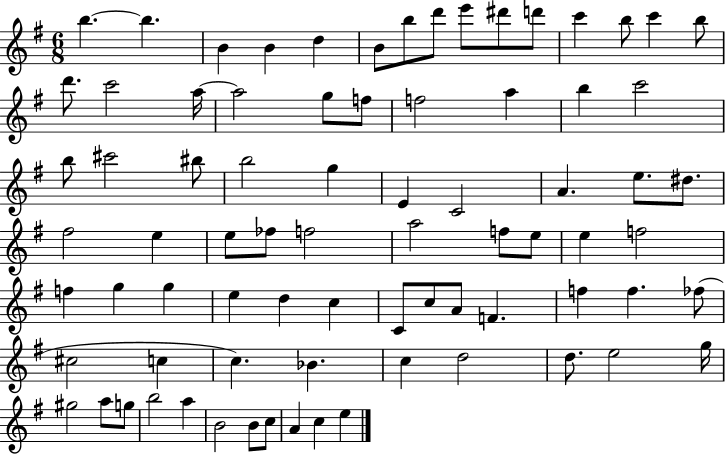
X:1
T:
M:6/8
L:1/8
K:G
b3- b3 | B2 B2 d2 | B b d' e' ^d' =d' | c'2 b c'2 b |
d'3/2 c'4 a/2- | a4 g =f | =f4 a2 | b2 c'4 |
b ^c'4 ^b | b4 g2 | E2 C4 | A3 e3/2 ^d3/2 |
f4 e2 | e _f =f4 | a4 =f e | e2 =f4 |
=f2 g2 g2 | e2 d2 c2 | C c A =F3 | =f2 =f3 (_f |
^c4 =c2 | c3) _B3 | c2 d4 | d3/2 e4 g/2 |
^g4 a =g | b4 a2 | B4 B c | A2 c2 e2 |]